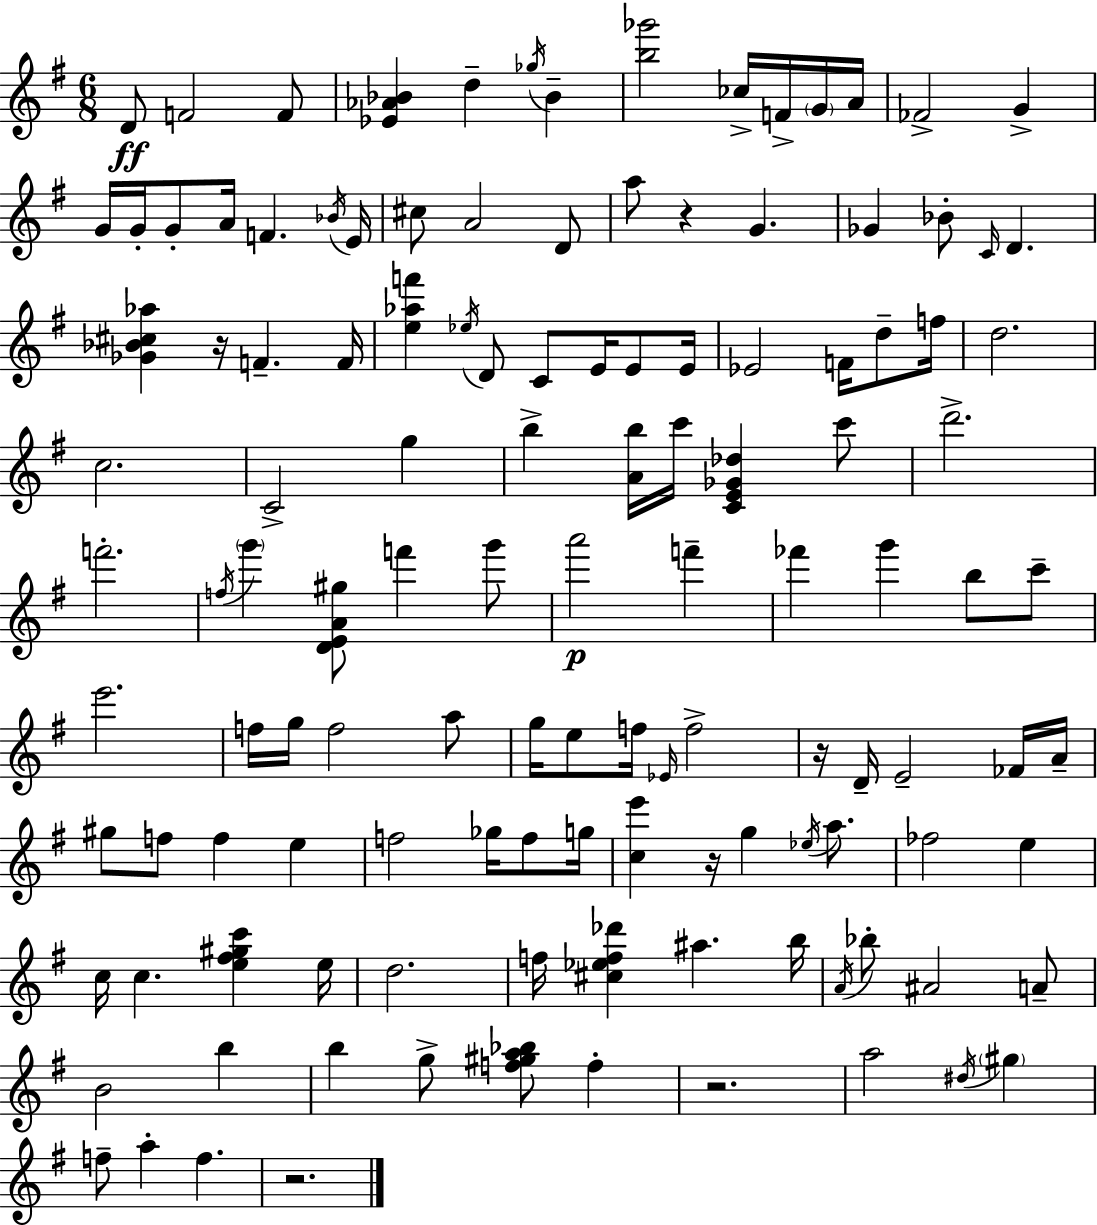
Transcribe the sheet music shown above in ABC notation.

X:1
T:
M:6/8
L:1/8
K:Em
!ff!D =F4 =F | [_E_A_B]2 !tenuto!d2 {/_g/2} !tenuto!_B2 | [b_g']4 !accent!_c/2 !accent!=F/2 =G/2 A/2 | !accent!_F4 !accent!G2 |
G/2 .G/2 .G A/2 =F3 {/_B/2} E/2 | ^c A4 D | a z2 G3 | _G2 ._B {C/2} D3 |
[_G_B^c_a]2 z/2 !tenuto!=F3 =F/2 | [e_a=f']2 {/_e/2} D C =E/2 =E =E/2 | _E4 =F/2 !tenuto!d =f/2 | d6 |
c6 | !accent!C4 g2 | !accent!b2 [Ab]/2 c'/2 [CE_G_d]2 c' | !accent!d'6 |
.=f'6 | {/=f/2} g'2 [DEA^g] =f'2 =g' | !p!a'4 !tenuto!=f'2 | _f'2 g'2 b !tenuto!c' |
e'6 | =f/2 g/2 =f4 a | g/2 e =f/2 {_E/2} !accent!=f4 | z/2 !tenuto!D/2 !tenuto!E4 _F/2 !tenuto!A/2 |
^g =f =f2 e2 | =f4 _g/2 =f =g/2 | [ce']2 z/2 g2 {/_e/2} a3/2 | _f4 e2 |
c/2 c3 [ef^gc']2 e/2 | d6 | =f/2 [^c_e=f_d']2 ^a3 b/2 | {/A/2} ._b ^A4 !tenuto!=A |
B4 b2 | b2 !accent!g [=f^ga_b] .=f2 | z6 | a4 {/^d/2} ^g2 |
!tenuto!=f .a2 =f3 | z6 |]